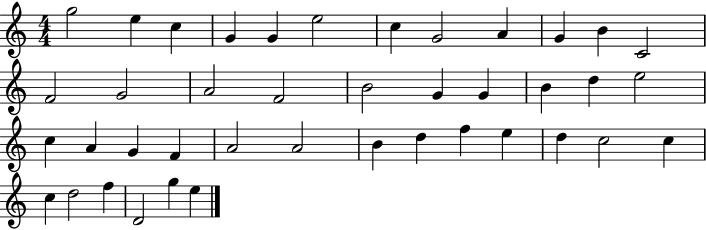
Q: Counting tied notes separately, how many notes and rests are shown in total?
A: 41